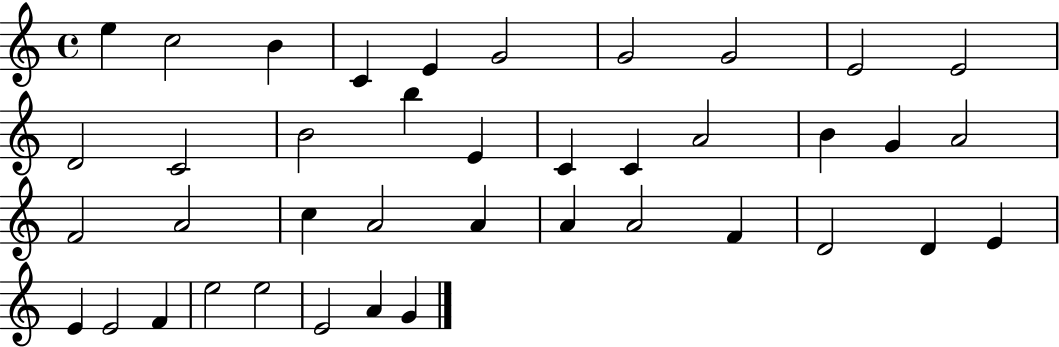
X:1
T:
M:C
L:1/8
K:C
e2 c4 B2 | C2 E2 G4 | G4 G4 | E4 E4 |
D4 C4 | B4 b2 E2 | C2 C2 A4 | B2 G2 A4 |
F4 A4 | c2 A4 A2 | A2 A4 F2 | D4 D2 E2 |
E2 E4 F2 | e4 e4 | E4 A2 G2 |]